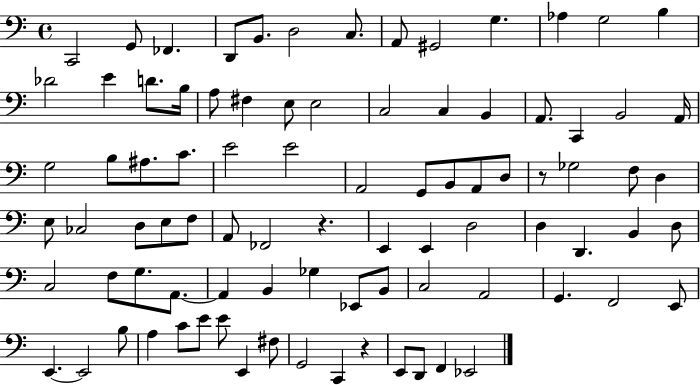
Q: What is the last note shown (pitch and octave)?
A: Eb2